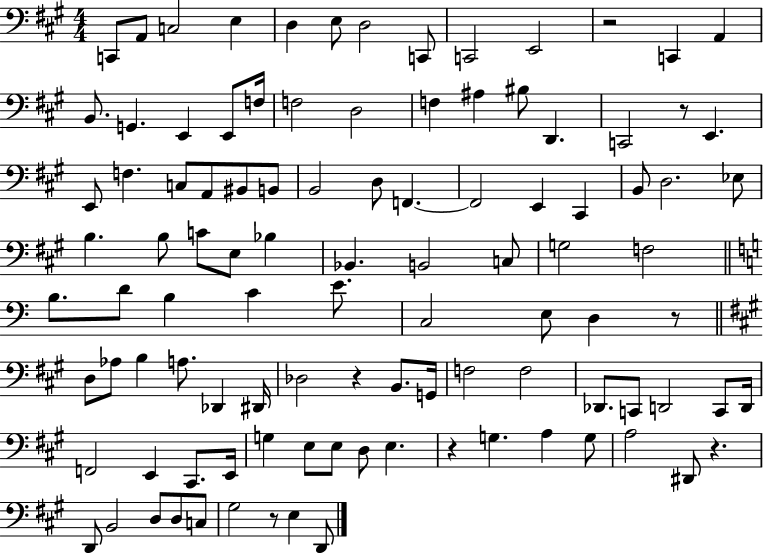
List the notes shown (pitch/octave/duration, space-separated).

C2/e A2/e C3/h E3/q D3/q E3/e D3/h C2/e C2/h E2/h R/h C2/q A2/q B2/e. G2/q. E2/q E2/e F3/s F3/h D3/h F3/q A#3/q B#3/e D2/q. C2/h R/e E2/q. E2/e F3/q. C3/e A2/e B#2/e B2/e B2/h D3/e F2/q. F2/h E2/q C#2/q B2/e D3/h. Eb3/e B3/q. B3/e C4/e E3/e Bb3/q Bb2/q. B2/h C3/e G3/h F3/h B3/e. D4/e B3/q C4/q E4/e. C3/h E3/e D3/q R/e D3/e Ab3/e B3/q A3/e. Db2/q D#2/s Db3/h R/q B2/e. G2/s F3/h F3/h Db2/e. C2/e D2/h C2/e D2/s F2/h E2/q C#2/e. E2/s G3/q E3/e E3/e D3/e E3/q. R/q G3/q. A3/q G3/e A3/h D#2/e R/q. D2/e B2/h D3/e D3/e C3/e G#3/h R/e E3/q D2/e